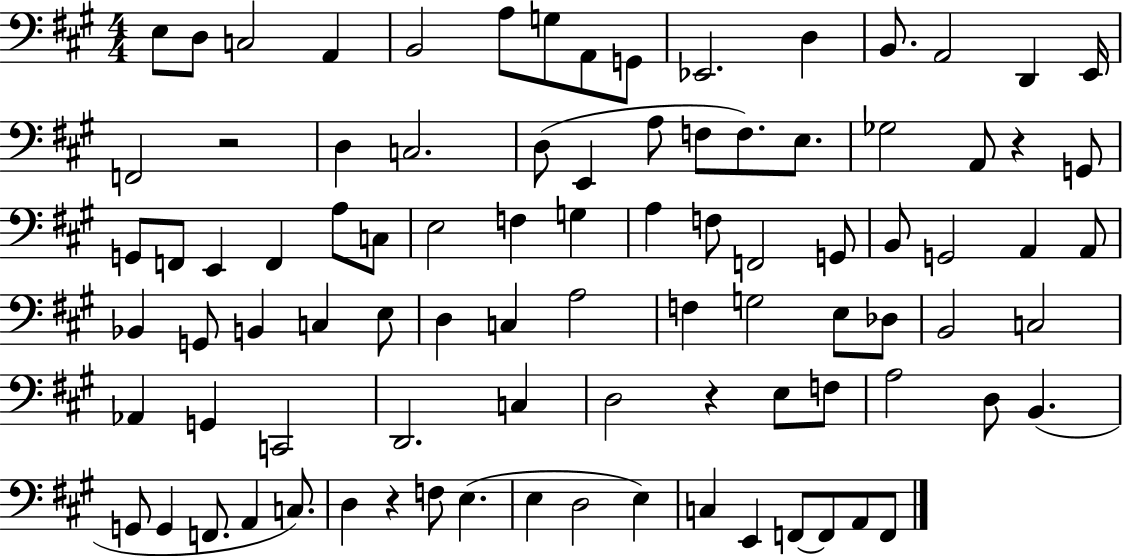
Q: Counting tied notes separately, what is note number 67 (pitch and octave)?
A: A3